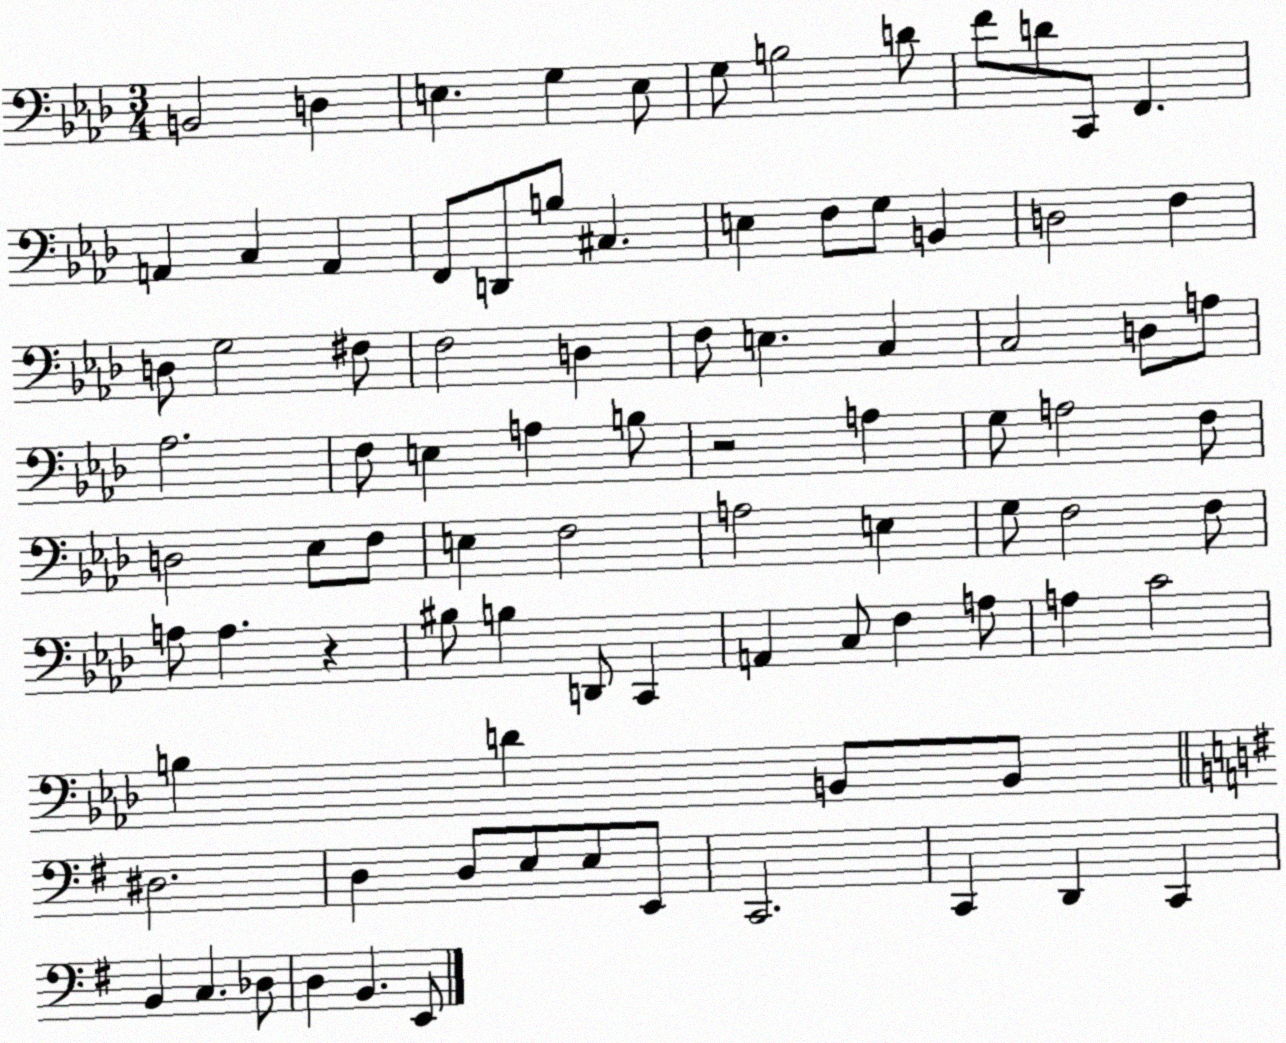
X:1
T:
M:3/4
L:1/8
K:Ab clef=bass
=B,,4 =D,2 | =E,3 G,2 =E, | G, =B,4 =D | F =D C,, F,,3 |
=A,,2 C,2 =A,,2 | F,, =D,, =B, ^C,3 | =E,2 F, G, =B,,2 | =D,4 F,2 |
=D, G,4 ^F, | F,4 =D,2 | F, =E,3 C,2 | C,4 =D, =A, |
A,6 | F, =E,2 =A,2 =B, | z4 =A,2 | G, =A,4 F, |
=D,4 E, F, | =E,2 F,4 | =A,4 =E,2 | G, F,4 F, |
=A, =A,3 z2 | ^B, =B,2 =D,, C,,2 | =A,,2 C, F,2 =A, | =A,2 C4 |
=B,2 =D2 =B,, =B,, ||
K:Em clef=bass
^D,6 | D,2 D, E, E, E,, | C,,6 | C,,2 D,,2 C,,2 |
B,,2 C,3 _D, | D,2 B,,3 E,, |]